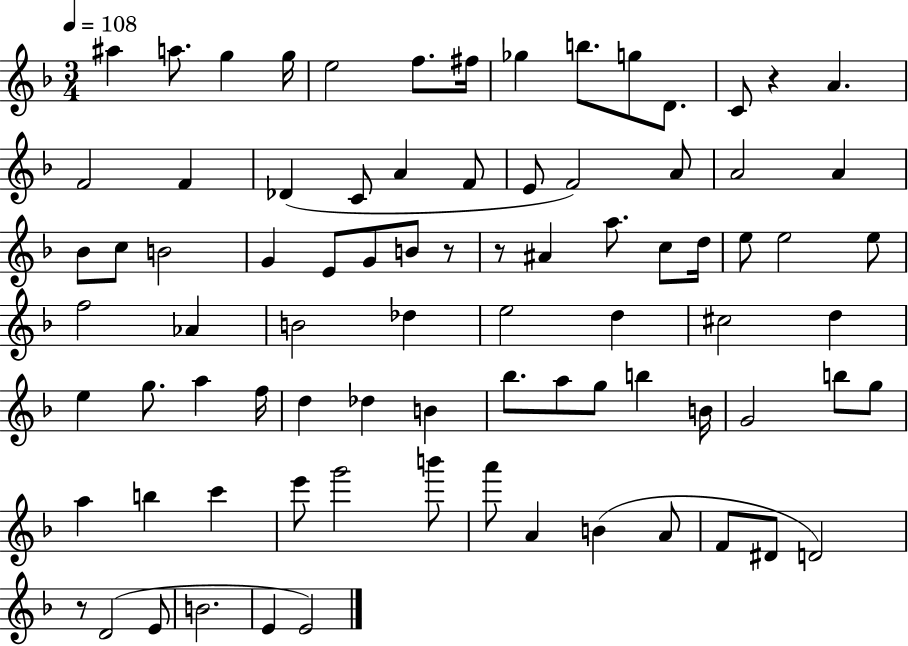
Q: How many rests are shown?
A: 4